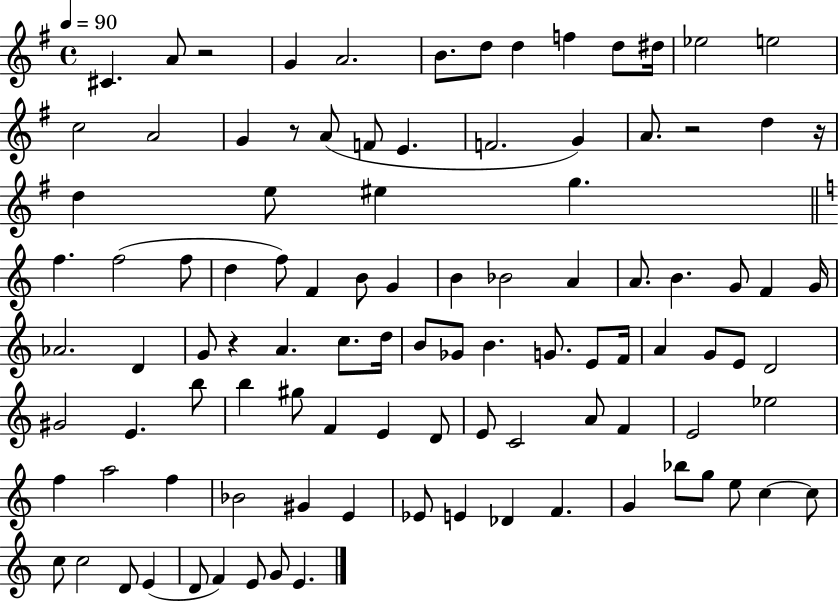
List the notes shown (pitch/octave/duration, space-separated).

C#4/q. A4/e R/h G4/q A4/h. B4/e. D5/e D5/q F5/q D5/e D#5/s Eb5/h E5/h C5/h A4/h G4/q R/e A4/e F4/e E4/q. F4/h. G4/q A4/e. R/h D5/q R/s D5/q E5/e E#5/q G5/q. F5/q. F5/h F5/e D5/q F5/e F4/q B4/e G4/q B4/q Bb4/h A4/q A4/e. B4/q. G4/e F4/q G4/s Ab4/h. D4/q G4/e R/q A4/q. C5/e. D5/s B4/e Gb4/e B4/q. G4/e. E4/e F4/s A4/q G4/e E4/e D4/h G#4/h E4/q. B5/e B5/q G#5/e F4/q E4/q D4/e E4/e C4/h A4/e F4/q E4/h Eb5/h F5/q A5/h F5/q Bb4/h G#4/q E4/q Eb4/e E4/q Db4/q F4/q. G4/q Bb5/e G5/e E5/e C5/q C5/e C5/e C5/h D4/e E4/q D4/e F4/q E4/e G4/e E4/q.